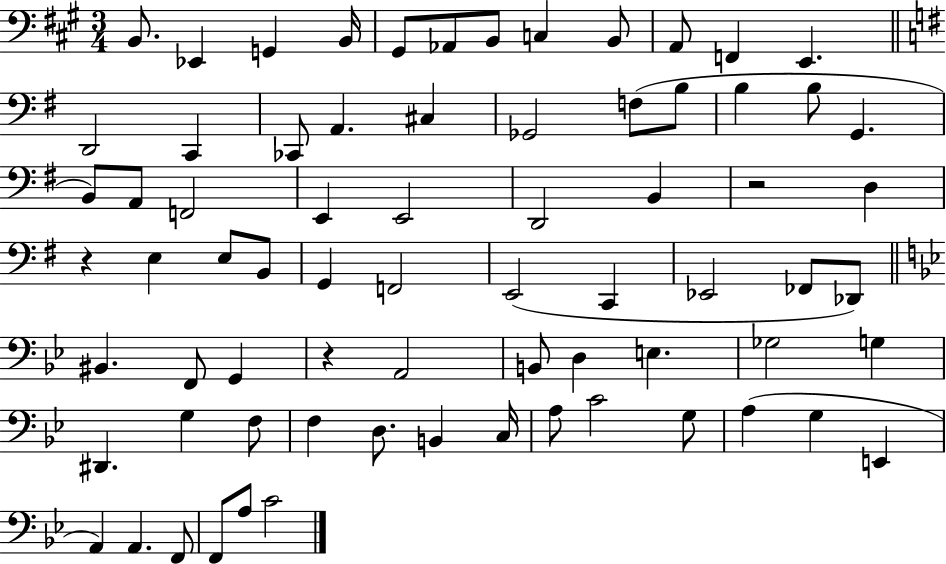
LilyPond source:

{
  \clef bass
  \numericTimeSignature
  \time 3/4
  \key a \major
  b,8. ees,4 g,4 b,16 | gis,8 aes,8 b,8 c4 b,8 | a,8 f,4 e,4. | \bar "||" \break \key g \major d,2 c,4 | ces,8 a,4. cis4 | ges,2 f8( b8 | b4 b8 g,4. | \break b,8) a,8 f,2 | e,4 e,2 | d,2 b,4 | r2 d4 | \break r4 e4 e8 b,8 | g,4 f,2 | e,2( c,4 | ees,2 fes,8 des,8) | \break \bar "||" \break \key g \minor bis,4. f,8 g,4 | r4 a,2 | b,8 d4 e4. | ges2 g4 | \break dis,4. g4 f8 | f4 d8. b,4 c16 | a8 c'2 g8 | a4( g4 e,4 | \break a,4) a,4. f,8 | f,8 a8 c'2 | \bar "|."
}